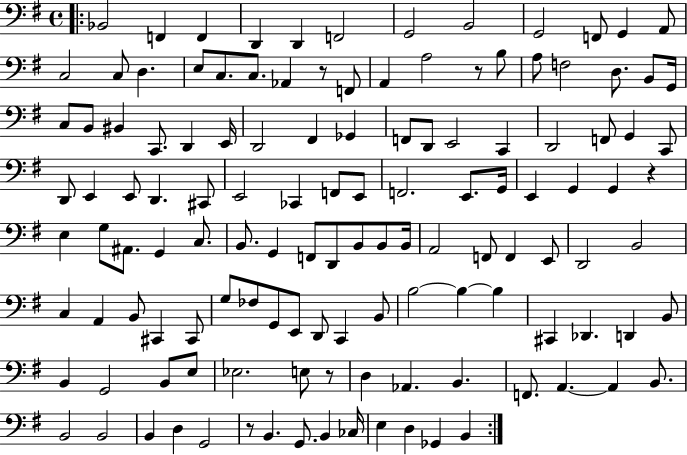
Bb2/h F2/q F2/q D2/q D2/q F2/h G2/h B2/h G2/h F2/e G2/q A2/e C3/h C3/e D3/q. E3/e C3/e. C3/e. Ab2/q R/e F2/e A2/q A3/h R/e B3/e A3/e F3/h D3/e. B2/e G2/s C3/e B2/e B#2/q C2/e. D2/q E2/s D2/h F#2/q Gb2/q F2/e D2/e E2/h C2/q D2/h F2/e G2/q C2/e D2/e E2/q E2/e D2/q. C#2/e E2/h Cb2/q F2/e E2/e F2/h. E2/e. G2/s E2/q G2/q G2/q R/q E3/q G3/e A#2/e. G2/q C3/e. B2/e. G2/q F2/e D2/e B2/e B2/e B2/s A2/h F2/e F2/q E2/e D2/h B2/h C3/q A2/q B2/e C#2/q C#2/e G3/e Fb3/e G2/e E2/e D2/e C2/q B2/e B3/h B3/q B3/q C#2/q Db2/q. D2/q B2/e B2/q G2/h B2/e E3/e Eb3/h. E3/e R/e D3/q Ab2/q. B2/q. F2/e. A2/q. A2/q B2/e. B2/h B2/h B2/q D3/q G2/h R/e B2/q. G2/e. B2/q Cb3/s E3/q D3/q Gb2/q B2/q